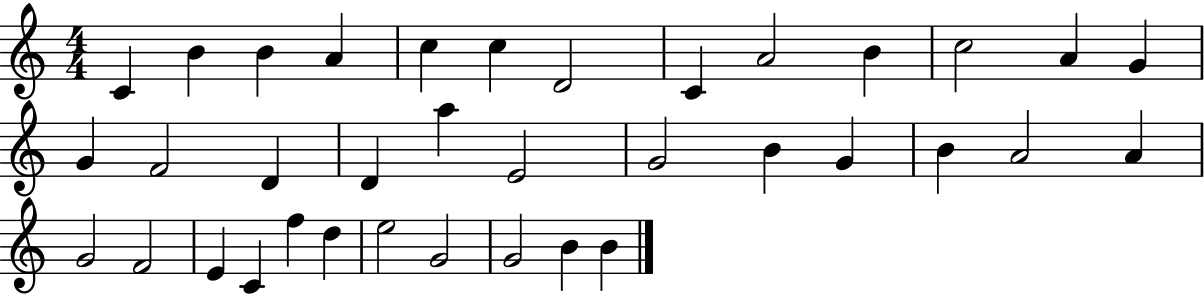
{
  \clef treble
  \numericTimeSignature
  \time 4/4
  \key c \major
  c'4 b'4 b'4 a'4 | c''4 c''4 d'2 | c'4 a'2 b'4 | c''2 a'4 g'4 | \break g'4 f'2 d'4 | d'4 a''4 e'2 | g'2 b'4 g'4 | b'4 a'2 a'4 | \break g'2 f'2 | e'4 c'4 f''4 d''4 | e''2 g'2 | g'2 b'4 b'4 | \break \bar "|."
}